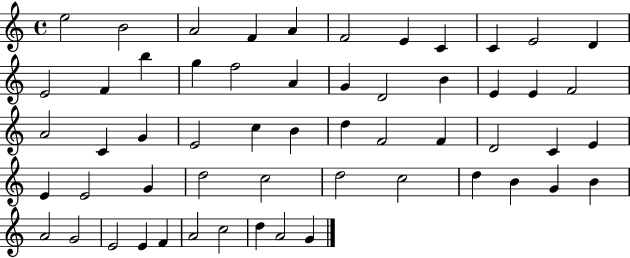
{
  \clef treble
  \time 4/4
  \defaultTimeSignature
  \key c \major
  e''2 b'2 | a'2 f'4 a'4 | f'2 e'4 c'4 | c'4 e'2 d'4 | \break e'2 f'4 b''4 | g''4 f''2 a'4 | g'4 d'2 b'4 | e'4 e'4 f'2 | \break a'2 c'4 g'4 | e'2 c''4 b'4 | d''4 f'2 f'4 | d'2 c'4 e'4 | \break e'4 e'2 g'4 | d''2 c''2 | d''2 c''2 | d''4 b'4 g'4 b'4 | \break a'2 g'2 | e'2 e'4 f'4 | a'2 c''2 | d''4 a'2 g'4 | \break \bar "|."
}